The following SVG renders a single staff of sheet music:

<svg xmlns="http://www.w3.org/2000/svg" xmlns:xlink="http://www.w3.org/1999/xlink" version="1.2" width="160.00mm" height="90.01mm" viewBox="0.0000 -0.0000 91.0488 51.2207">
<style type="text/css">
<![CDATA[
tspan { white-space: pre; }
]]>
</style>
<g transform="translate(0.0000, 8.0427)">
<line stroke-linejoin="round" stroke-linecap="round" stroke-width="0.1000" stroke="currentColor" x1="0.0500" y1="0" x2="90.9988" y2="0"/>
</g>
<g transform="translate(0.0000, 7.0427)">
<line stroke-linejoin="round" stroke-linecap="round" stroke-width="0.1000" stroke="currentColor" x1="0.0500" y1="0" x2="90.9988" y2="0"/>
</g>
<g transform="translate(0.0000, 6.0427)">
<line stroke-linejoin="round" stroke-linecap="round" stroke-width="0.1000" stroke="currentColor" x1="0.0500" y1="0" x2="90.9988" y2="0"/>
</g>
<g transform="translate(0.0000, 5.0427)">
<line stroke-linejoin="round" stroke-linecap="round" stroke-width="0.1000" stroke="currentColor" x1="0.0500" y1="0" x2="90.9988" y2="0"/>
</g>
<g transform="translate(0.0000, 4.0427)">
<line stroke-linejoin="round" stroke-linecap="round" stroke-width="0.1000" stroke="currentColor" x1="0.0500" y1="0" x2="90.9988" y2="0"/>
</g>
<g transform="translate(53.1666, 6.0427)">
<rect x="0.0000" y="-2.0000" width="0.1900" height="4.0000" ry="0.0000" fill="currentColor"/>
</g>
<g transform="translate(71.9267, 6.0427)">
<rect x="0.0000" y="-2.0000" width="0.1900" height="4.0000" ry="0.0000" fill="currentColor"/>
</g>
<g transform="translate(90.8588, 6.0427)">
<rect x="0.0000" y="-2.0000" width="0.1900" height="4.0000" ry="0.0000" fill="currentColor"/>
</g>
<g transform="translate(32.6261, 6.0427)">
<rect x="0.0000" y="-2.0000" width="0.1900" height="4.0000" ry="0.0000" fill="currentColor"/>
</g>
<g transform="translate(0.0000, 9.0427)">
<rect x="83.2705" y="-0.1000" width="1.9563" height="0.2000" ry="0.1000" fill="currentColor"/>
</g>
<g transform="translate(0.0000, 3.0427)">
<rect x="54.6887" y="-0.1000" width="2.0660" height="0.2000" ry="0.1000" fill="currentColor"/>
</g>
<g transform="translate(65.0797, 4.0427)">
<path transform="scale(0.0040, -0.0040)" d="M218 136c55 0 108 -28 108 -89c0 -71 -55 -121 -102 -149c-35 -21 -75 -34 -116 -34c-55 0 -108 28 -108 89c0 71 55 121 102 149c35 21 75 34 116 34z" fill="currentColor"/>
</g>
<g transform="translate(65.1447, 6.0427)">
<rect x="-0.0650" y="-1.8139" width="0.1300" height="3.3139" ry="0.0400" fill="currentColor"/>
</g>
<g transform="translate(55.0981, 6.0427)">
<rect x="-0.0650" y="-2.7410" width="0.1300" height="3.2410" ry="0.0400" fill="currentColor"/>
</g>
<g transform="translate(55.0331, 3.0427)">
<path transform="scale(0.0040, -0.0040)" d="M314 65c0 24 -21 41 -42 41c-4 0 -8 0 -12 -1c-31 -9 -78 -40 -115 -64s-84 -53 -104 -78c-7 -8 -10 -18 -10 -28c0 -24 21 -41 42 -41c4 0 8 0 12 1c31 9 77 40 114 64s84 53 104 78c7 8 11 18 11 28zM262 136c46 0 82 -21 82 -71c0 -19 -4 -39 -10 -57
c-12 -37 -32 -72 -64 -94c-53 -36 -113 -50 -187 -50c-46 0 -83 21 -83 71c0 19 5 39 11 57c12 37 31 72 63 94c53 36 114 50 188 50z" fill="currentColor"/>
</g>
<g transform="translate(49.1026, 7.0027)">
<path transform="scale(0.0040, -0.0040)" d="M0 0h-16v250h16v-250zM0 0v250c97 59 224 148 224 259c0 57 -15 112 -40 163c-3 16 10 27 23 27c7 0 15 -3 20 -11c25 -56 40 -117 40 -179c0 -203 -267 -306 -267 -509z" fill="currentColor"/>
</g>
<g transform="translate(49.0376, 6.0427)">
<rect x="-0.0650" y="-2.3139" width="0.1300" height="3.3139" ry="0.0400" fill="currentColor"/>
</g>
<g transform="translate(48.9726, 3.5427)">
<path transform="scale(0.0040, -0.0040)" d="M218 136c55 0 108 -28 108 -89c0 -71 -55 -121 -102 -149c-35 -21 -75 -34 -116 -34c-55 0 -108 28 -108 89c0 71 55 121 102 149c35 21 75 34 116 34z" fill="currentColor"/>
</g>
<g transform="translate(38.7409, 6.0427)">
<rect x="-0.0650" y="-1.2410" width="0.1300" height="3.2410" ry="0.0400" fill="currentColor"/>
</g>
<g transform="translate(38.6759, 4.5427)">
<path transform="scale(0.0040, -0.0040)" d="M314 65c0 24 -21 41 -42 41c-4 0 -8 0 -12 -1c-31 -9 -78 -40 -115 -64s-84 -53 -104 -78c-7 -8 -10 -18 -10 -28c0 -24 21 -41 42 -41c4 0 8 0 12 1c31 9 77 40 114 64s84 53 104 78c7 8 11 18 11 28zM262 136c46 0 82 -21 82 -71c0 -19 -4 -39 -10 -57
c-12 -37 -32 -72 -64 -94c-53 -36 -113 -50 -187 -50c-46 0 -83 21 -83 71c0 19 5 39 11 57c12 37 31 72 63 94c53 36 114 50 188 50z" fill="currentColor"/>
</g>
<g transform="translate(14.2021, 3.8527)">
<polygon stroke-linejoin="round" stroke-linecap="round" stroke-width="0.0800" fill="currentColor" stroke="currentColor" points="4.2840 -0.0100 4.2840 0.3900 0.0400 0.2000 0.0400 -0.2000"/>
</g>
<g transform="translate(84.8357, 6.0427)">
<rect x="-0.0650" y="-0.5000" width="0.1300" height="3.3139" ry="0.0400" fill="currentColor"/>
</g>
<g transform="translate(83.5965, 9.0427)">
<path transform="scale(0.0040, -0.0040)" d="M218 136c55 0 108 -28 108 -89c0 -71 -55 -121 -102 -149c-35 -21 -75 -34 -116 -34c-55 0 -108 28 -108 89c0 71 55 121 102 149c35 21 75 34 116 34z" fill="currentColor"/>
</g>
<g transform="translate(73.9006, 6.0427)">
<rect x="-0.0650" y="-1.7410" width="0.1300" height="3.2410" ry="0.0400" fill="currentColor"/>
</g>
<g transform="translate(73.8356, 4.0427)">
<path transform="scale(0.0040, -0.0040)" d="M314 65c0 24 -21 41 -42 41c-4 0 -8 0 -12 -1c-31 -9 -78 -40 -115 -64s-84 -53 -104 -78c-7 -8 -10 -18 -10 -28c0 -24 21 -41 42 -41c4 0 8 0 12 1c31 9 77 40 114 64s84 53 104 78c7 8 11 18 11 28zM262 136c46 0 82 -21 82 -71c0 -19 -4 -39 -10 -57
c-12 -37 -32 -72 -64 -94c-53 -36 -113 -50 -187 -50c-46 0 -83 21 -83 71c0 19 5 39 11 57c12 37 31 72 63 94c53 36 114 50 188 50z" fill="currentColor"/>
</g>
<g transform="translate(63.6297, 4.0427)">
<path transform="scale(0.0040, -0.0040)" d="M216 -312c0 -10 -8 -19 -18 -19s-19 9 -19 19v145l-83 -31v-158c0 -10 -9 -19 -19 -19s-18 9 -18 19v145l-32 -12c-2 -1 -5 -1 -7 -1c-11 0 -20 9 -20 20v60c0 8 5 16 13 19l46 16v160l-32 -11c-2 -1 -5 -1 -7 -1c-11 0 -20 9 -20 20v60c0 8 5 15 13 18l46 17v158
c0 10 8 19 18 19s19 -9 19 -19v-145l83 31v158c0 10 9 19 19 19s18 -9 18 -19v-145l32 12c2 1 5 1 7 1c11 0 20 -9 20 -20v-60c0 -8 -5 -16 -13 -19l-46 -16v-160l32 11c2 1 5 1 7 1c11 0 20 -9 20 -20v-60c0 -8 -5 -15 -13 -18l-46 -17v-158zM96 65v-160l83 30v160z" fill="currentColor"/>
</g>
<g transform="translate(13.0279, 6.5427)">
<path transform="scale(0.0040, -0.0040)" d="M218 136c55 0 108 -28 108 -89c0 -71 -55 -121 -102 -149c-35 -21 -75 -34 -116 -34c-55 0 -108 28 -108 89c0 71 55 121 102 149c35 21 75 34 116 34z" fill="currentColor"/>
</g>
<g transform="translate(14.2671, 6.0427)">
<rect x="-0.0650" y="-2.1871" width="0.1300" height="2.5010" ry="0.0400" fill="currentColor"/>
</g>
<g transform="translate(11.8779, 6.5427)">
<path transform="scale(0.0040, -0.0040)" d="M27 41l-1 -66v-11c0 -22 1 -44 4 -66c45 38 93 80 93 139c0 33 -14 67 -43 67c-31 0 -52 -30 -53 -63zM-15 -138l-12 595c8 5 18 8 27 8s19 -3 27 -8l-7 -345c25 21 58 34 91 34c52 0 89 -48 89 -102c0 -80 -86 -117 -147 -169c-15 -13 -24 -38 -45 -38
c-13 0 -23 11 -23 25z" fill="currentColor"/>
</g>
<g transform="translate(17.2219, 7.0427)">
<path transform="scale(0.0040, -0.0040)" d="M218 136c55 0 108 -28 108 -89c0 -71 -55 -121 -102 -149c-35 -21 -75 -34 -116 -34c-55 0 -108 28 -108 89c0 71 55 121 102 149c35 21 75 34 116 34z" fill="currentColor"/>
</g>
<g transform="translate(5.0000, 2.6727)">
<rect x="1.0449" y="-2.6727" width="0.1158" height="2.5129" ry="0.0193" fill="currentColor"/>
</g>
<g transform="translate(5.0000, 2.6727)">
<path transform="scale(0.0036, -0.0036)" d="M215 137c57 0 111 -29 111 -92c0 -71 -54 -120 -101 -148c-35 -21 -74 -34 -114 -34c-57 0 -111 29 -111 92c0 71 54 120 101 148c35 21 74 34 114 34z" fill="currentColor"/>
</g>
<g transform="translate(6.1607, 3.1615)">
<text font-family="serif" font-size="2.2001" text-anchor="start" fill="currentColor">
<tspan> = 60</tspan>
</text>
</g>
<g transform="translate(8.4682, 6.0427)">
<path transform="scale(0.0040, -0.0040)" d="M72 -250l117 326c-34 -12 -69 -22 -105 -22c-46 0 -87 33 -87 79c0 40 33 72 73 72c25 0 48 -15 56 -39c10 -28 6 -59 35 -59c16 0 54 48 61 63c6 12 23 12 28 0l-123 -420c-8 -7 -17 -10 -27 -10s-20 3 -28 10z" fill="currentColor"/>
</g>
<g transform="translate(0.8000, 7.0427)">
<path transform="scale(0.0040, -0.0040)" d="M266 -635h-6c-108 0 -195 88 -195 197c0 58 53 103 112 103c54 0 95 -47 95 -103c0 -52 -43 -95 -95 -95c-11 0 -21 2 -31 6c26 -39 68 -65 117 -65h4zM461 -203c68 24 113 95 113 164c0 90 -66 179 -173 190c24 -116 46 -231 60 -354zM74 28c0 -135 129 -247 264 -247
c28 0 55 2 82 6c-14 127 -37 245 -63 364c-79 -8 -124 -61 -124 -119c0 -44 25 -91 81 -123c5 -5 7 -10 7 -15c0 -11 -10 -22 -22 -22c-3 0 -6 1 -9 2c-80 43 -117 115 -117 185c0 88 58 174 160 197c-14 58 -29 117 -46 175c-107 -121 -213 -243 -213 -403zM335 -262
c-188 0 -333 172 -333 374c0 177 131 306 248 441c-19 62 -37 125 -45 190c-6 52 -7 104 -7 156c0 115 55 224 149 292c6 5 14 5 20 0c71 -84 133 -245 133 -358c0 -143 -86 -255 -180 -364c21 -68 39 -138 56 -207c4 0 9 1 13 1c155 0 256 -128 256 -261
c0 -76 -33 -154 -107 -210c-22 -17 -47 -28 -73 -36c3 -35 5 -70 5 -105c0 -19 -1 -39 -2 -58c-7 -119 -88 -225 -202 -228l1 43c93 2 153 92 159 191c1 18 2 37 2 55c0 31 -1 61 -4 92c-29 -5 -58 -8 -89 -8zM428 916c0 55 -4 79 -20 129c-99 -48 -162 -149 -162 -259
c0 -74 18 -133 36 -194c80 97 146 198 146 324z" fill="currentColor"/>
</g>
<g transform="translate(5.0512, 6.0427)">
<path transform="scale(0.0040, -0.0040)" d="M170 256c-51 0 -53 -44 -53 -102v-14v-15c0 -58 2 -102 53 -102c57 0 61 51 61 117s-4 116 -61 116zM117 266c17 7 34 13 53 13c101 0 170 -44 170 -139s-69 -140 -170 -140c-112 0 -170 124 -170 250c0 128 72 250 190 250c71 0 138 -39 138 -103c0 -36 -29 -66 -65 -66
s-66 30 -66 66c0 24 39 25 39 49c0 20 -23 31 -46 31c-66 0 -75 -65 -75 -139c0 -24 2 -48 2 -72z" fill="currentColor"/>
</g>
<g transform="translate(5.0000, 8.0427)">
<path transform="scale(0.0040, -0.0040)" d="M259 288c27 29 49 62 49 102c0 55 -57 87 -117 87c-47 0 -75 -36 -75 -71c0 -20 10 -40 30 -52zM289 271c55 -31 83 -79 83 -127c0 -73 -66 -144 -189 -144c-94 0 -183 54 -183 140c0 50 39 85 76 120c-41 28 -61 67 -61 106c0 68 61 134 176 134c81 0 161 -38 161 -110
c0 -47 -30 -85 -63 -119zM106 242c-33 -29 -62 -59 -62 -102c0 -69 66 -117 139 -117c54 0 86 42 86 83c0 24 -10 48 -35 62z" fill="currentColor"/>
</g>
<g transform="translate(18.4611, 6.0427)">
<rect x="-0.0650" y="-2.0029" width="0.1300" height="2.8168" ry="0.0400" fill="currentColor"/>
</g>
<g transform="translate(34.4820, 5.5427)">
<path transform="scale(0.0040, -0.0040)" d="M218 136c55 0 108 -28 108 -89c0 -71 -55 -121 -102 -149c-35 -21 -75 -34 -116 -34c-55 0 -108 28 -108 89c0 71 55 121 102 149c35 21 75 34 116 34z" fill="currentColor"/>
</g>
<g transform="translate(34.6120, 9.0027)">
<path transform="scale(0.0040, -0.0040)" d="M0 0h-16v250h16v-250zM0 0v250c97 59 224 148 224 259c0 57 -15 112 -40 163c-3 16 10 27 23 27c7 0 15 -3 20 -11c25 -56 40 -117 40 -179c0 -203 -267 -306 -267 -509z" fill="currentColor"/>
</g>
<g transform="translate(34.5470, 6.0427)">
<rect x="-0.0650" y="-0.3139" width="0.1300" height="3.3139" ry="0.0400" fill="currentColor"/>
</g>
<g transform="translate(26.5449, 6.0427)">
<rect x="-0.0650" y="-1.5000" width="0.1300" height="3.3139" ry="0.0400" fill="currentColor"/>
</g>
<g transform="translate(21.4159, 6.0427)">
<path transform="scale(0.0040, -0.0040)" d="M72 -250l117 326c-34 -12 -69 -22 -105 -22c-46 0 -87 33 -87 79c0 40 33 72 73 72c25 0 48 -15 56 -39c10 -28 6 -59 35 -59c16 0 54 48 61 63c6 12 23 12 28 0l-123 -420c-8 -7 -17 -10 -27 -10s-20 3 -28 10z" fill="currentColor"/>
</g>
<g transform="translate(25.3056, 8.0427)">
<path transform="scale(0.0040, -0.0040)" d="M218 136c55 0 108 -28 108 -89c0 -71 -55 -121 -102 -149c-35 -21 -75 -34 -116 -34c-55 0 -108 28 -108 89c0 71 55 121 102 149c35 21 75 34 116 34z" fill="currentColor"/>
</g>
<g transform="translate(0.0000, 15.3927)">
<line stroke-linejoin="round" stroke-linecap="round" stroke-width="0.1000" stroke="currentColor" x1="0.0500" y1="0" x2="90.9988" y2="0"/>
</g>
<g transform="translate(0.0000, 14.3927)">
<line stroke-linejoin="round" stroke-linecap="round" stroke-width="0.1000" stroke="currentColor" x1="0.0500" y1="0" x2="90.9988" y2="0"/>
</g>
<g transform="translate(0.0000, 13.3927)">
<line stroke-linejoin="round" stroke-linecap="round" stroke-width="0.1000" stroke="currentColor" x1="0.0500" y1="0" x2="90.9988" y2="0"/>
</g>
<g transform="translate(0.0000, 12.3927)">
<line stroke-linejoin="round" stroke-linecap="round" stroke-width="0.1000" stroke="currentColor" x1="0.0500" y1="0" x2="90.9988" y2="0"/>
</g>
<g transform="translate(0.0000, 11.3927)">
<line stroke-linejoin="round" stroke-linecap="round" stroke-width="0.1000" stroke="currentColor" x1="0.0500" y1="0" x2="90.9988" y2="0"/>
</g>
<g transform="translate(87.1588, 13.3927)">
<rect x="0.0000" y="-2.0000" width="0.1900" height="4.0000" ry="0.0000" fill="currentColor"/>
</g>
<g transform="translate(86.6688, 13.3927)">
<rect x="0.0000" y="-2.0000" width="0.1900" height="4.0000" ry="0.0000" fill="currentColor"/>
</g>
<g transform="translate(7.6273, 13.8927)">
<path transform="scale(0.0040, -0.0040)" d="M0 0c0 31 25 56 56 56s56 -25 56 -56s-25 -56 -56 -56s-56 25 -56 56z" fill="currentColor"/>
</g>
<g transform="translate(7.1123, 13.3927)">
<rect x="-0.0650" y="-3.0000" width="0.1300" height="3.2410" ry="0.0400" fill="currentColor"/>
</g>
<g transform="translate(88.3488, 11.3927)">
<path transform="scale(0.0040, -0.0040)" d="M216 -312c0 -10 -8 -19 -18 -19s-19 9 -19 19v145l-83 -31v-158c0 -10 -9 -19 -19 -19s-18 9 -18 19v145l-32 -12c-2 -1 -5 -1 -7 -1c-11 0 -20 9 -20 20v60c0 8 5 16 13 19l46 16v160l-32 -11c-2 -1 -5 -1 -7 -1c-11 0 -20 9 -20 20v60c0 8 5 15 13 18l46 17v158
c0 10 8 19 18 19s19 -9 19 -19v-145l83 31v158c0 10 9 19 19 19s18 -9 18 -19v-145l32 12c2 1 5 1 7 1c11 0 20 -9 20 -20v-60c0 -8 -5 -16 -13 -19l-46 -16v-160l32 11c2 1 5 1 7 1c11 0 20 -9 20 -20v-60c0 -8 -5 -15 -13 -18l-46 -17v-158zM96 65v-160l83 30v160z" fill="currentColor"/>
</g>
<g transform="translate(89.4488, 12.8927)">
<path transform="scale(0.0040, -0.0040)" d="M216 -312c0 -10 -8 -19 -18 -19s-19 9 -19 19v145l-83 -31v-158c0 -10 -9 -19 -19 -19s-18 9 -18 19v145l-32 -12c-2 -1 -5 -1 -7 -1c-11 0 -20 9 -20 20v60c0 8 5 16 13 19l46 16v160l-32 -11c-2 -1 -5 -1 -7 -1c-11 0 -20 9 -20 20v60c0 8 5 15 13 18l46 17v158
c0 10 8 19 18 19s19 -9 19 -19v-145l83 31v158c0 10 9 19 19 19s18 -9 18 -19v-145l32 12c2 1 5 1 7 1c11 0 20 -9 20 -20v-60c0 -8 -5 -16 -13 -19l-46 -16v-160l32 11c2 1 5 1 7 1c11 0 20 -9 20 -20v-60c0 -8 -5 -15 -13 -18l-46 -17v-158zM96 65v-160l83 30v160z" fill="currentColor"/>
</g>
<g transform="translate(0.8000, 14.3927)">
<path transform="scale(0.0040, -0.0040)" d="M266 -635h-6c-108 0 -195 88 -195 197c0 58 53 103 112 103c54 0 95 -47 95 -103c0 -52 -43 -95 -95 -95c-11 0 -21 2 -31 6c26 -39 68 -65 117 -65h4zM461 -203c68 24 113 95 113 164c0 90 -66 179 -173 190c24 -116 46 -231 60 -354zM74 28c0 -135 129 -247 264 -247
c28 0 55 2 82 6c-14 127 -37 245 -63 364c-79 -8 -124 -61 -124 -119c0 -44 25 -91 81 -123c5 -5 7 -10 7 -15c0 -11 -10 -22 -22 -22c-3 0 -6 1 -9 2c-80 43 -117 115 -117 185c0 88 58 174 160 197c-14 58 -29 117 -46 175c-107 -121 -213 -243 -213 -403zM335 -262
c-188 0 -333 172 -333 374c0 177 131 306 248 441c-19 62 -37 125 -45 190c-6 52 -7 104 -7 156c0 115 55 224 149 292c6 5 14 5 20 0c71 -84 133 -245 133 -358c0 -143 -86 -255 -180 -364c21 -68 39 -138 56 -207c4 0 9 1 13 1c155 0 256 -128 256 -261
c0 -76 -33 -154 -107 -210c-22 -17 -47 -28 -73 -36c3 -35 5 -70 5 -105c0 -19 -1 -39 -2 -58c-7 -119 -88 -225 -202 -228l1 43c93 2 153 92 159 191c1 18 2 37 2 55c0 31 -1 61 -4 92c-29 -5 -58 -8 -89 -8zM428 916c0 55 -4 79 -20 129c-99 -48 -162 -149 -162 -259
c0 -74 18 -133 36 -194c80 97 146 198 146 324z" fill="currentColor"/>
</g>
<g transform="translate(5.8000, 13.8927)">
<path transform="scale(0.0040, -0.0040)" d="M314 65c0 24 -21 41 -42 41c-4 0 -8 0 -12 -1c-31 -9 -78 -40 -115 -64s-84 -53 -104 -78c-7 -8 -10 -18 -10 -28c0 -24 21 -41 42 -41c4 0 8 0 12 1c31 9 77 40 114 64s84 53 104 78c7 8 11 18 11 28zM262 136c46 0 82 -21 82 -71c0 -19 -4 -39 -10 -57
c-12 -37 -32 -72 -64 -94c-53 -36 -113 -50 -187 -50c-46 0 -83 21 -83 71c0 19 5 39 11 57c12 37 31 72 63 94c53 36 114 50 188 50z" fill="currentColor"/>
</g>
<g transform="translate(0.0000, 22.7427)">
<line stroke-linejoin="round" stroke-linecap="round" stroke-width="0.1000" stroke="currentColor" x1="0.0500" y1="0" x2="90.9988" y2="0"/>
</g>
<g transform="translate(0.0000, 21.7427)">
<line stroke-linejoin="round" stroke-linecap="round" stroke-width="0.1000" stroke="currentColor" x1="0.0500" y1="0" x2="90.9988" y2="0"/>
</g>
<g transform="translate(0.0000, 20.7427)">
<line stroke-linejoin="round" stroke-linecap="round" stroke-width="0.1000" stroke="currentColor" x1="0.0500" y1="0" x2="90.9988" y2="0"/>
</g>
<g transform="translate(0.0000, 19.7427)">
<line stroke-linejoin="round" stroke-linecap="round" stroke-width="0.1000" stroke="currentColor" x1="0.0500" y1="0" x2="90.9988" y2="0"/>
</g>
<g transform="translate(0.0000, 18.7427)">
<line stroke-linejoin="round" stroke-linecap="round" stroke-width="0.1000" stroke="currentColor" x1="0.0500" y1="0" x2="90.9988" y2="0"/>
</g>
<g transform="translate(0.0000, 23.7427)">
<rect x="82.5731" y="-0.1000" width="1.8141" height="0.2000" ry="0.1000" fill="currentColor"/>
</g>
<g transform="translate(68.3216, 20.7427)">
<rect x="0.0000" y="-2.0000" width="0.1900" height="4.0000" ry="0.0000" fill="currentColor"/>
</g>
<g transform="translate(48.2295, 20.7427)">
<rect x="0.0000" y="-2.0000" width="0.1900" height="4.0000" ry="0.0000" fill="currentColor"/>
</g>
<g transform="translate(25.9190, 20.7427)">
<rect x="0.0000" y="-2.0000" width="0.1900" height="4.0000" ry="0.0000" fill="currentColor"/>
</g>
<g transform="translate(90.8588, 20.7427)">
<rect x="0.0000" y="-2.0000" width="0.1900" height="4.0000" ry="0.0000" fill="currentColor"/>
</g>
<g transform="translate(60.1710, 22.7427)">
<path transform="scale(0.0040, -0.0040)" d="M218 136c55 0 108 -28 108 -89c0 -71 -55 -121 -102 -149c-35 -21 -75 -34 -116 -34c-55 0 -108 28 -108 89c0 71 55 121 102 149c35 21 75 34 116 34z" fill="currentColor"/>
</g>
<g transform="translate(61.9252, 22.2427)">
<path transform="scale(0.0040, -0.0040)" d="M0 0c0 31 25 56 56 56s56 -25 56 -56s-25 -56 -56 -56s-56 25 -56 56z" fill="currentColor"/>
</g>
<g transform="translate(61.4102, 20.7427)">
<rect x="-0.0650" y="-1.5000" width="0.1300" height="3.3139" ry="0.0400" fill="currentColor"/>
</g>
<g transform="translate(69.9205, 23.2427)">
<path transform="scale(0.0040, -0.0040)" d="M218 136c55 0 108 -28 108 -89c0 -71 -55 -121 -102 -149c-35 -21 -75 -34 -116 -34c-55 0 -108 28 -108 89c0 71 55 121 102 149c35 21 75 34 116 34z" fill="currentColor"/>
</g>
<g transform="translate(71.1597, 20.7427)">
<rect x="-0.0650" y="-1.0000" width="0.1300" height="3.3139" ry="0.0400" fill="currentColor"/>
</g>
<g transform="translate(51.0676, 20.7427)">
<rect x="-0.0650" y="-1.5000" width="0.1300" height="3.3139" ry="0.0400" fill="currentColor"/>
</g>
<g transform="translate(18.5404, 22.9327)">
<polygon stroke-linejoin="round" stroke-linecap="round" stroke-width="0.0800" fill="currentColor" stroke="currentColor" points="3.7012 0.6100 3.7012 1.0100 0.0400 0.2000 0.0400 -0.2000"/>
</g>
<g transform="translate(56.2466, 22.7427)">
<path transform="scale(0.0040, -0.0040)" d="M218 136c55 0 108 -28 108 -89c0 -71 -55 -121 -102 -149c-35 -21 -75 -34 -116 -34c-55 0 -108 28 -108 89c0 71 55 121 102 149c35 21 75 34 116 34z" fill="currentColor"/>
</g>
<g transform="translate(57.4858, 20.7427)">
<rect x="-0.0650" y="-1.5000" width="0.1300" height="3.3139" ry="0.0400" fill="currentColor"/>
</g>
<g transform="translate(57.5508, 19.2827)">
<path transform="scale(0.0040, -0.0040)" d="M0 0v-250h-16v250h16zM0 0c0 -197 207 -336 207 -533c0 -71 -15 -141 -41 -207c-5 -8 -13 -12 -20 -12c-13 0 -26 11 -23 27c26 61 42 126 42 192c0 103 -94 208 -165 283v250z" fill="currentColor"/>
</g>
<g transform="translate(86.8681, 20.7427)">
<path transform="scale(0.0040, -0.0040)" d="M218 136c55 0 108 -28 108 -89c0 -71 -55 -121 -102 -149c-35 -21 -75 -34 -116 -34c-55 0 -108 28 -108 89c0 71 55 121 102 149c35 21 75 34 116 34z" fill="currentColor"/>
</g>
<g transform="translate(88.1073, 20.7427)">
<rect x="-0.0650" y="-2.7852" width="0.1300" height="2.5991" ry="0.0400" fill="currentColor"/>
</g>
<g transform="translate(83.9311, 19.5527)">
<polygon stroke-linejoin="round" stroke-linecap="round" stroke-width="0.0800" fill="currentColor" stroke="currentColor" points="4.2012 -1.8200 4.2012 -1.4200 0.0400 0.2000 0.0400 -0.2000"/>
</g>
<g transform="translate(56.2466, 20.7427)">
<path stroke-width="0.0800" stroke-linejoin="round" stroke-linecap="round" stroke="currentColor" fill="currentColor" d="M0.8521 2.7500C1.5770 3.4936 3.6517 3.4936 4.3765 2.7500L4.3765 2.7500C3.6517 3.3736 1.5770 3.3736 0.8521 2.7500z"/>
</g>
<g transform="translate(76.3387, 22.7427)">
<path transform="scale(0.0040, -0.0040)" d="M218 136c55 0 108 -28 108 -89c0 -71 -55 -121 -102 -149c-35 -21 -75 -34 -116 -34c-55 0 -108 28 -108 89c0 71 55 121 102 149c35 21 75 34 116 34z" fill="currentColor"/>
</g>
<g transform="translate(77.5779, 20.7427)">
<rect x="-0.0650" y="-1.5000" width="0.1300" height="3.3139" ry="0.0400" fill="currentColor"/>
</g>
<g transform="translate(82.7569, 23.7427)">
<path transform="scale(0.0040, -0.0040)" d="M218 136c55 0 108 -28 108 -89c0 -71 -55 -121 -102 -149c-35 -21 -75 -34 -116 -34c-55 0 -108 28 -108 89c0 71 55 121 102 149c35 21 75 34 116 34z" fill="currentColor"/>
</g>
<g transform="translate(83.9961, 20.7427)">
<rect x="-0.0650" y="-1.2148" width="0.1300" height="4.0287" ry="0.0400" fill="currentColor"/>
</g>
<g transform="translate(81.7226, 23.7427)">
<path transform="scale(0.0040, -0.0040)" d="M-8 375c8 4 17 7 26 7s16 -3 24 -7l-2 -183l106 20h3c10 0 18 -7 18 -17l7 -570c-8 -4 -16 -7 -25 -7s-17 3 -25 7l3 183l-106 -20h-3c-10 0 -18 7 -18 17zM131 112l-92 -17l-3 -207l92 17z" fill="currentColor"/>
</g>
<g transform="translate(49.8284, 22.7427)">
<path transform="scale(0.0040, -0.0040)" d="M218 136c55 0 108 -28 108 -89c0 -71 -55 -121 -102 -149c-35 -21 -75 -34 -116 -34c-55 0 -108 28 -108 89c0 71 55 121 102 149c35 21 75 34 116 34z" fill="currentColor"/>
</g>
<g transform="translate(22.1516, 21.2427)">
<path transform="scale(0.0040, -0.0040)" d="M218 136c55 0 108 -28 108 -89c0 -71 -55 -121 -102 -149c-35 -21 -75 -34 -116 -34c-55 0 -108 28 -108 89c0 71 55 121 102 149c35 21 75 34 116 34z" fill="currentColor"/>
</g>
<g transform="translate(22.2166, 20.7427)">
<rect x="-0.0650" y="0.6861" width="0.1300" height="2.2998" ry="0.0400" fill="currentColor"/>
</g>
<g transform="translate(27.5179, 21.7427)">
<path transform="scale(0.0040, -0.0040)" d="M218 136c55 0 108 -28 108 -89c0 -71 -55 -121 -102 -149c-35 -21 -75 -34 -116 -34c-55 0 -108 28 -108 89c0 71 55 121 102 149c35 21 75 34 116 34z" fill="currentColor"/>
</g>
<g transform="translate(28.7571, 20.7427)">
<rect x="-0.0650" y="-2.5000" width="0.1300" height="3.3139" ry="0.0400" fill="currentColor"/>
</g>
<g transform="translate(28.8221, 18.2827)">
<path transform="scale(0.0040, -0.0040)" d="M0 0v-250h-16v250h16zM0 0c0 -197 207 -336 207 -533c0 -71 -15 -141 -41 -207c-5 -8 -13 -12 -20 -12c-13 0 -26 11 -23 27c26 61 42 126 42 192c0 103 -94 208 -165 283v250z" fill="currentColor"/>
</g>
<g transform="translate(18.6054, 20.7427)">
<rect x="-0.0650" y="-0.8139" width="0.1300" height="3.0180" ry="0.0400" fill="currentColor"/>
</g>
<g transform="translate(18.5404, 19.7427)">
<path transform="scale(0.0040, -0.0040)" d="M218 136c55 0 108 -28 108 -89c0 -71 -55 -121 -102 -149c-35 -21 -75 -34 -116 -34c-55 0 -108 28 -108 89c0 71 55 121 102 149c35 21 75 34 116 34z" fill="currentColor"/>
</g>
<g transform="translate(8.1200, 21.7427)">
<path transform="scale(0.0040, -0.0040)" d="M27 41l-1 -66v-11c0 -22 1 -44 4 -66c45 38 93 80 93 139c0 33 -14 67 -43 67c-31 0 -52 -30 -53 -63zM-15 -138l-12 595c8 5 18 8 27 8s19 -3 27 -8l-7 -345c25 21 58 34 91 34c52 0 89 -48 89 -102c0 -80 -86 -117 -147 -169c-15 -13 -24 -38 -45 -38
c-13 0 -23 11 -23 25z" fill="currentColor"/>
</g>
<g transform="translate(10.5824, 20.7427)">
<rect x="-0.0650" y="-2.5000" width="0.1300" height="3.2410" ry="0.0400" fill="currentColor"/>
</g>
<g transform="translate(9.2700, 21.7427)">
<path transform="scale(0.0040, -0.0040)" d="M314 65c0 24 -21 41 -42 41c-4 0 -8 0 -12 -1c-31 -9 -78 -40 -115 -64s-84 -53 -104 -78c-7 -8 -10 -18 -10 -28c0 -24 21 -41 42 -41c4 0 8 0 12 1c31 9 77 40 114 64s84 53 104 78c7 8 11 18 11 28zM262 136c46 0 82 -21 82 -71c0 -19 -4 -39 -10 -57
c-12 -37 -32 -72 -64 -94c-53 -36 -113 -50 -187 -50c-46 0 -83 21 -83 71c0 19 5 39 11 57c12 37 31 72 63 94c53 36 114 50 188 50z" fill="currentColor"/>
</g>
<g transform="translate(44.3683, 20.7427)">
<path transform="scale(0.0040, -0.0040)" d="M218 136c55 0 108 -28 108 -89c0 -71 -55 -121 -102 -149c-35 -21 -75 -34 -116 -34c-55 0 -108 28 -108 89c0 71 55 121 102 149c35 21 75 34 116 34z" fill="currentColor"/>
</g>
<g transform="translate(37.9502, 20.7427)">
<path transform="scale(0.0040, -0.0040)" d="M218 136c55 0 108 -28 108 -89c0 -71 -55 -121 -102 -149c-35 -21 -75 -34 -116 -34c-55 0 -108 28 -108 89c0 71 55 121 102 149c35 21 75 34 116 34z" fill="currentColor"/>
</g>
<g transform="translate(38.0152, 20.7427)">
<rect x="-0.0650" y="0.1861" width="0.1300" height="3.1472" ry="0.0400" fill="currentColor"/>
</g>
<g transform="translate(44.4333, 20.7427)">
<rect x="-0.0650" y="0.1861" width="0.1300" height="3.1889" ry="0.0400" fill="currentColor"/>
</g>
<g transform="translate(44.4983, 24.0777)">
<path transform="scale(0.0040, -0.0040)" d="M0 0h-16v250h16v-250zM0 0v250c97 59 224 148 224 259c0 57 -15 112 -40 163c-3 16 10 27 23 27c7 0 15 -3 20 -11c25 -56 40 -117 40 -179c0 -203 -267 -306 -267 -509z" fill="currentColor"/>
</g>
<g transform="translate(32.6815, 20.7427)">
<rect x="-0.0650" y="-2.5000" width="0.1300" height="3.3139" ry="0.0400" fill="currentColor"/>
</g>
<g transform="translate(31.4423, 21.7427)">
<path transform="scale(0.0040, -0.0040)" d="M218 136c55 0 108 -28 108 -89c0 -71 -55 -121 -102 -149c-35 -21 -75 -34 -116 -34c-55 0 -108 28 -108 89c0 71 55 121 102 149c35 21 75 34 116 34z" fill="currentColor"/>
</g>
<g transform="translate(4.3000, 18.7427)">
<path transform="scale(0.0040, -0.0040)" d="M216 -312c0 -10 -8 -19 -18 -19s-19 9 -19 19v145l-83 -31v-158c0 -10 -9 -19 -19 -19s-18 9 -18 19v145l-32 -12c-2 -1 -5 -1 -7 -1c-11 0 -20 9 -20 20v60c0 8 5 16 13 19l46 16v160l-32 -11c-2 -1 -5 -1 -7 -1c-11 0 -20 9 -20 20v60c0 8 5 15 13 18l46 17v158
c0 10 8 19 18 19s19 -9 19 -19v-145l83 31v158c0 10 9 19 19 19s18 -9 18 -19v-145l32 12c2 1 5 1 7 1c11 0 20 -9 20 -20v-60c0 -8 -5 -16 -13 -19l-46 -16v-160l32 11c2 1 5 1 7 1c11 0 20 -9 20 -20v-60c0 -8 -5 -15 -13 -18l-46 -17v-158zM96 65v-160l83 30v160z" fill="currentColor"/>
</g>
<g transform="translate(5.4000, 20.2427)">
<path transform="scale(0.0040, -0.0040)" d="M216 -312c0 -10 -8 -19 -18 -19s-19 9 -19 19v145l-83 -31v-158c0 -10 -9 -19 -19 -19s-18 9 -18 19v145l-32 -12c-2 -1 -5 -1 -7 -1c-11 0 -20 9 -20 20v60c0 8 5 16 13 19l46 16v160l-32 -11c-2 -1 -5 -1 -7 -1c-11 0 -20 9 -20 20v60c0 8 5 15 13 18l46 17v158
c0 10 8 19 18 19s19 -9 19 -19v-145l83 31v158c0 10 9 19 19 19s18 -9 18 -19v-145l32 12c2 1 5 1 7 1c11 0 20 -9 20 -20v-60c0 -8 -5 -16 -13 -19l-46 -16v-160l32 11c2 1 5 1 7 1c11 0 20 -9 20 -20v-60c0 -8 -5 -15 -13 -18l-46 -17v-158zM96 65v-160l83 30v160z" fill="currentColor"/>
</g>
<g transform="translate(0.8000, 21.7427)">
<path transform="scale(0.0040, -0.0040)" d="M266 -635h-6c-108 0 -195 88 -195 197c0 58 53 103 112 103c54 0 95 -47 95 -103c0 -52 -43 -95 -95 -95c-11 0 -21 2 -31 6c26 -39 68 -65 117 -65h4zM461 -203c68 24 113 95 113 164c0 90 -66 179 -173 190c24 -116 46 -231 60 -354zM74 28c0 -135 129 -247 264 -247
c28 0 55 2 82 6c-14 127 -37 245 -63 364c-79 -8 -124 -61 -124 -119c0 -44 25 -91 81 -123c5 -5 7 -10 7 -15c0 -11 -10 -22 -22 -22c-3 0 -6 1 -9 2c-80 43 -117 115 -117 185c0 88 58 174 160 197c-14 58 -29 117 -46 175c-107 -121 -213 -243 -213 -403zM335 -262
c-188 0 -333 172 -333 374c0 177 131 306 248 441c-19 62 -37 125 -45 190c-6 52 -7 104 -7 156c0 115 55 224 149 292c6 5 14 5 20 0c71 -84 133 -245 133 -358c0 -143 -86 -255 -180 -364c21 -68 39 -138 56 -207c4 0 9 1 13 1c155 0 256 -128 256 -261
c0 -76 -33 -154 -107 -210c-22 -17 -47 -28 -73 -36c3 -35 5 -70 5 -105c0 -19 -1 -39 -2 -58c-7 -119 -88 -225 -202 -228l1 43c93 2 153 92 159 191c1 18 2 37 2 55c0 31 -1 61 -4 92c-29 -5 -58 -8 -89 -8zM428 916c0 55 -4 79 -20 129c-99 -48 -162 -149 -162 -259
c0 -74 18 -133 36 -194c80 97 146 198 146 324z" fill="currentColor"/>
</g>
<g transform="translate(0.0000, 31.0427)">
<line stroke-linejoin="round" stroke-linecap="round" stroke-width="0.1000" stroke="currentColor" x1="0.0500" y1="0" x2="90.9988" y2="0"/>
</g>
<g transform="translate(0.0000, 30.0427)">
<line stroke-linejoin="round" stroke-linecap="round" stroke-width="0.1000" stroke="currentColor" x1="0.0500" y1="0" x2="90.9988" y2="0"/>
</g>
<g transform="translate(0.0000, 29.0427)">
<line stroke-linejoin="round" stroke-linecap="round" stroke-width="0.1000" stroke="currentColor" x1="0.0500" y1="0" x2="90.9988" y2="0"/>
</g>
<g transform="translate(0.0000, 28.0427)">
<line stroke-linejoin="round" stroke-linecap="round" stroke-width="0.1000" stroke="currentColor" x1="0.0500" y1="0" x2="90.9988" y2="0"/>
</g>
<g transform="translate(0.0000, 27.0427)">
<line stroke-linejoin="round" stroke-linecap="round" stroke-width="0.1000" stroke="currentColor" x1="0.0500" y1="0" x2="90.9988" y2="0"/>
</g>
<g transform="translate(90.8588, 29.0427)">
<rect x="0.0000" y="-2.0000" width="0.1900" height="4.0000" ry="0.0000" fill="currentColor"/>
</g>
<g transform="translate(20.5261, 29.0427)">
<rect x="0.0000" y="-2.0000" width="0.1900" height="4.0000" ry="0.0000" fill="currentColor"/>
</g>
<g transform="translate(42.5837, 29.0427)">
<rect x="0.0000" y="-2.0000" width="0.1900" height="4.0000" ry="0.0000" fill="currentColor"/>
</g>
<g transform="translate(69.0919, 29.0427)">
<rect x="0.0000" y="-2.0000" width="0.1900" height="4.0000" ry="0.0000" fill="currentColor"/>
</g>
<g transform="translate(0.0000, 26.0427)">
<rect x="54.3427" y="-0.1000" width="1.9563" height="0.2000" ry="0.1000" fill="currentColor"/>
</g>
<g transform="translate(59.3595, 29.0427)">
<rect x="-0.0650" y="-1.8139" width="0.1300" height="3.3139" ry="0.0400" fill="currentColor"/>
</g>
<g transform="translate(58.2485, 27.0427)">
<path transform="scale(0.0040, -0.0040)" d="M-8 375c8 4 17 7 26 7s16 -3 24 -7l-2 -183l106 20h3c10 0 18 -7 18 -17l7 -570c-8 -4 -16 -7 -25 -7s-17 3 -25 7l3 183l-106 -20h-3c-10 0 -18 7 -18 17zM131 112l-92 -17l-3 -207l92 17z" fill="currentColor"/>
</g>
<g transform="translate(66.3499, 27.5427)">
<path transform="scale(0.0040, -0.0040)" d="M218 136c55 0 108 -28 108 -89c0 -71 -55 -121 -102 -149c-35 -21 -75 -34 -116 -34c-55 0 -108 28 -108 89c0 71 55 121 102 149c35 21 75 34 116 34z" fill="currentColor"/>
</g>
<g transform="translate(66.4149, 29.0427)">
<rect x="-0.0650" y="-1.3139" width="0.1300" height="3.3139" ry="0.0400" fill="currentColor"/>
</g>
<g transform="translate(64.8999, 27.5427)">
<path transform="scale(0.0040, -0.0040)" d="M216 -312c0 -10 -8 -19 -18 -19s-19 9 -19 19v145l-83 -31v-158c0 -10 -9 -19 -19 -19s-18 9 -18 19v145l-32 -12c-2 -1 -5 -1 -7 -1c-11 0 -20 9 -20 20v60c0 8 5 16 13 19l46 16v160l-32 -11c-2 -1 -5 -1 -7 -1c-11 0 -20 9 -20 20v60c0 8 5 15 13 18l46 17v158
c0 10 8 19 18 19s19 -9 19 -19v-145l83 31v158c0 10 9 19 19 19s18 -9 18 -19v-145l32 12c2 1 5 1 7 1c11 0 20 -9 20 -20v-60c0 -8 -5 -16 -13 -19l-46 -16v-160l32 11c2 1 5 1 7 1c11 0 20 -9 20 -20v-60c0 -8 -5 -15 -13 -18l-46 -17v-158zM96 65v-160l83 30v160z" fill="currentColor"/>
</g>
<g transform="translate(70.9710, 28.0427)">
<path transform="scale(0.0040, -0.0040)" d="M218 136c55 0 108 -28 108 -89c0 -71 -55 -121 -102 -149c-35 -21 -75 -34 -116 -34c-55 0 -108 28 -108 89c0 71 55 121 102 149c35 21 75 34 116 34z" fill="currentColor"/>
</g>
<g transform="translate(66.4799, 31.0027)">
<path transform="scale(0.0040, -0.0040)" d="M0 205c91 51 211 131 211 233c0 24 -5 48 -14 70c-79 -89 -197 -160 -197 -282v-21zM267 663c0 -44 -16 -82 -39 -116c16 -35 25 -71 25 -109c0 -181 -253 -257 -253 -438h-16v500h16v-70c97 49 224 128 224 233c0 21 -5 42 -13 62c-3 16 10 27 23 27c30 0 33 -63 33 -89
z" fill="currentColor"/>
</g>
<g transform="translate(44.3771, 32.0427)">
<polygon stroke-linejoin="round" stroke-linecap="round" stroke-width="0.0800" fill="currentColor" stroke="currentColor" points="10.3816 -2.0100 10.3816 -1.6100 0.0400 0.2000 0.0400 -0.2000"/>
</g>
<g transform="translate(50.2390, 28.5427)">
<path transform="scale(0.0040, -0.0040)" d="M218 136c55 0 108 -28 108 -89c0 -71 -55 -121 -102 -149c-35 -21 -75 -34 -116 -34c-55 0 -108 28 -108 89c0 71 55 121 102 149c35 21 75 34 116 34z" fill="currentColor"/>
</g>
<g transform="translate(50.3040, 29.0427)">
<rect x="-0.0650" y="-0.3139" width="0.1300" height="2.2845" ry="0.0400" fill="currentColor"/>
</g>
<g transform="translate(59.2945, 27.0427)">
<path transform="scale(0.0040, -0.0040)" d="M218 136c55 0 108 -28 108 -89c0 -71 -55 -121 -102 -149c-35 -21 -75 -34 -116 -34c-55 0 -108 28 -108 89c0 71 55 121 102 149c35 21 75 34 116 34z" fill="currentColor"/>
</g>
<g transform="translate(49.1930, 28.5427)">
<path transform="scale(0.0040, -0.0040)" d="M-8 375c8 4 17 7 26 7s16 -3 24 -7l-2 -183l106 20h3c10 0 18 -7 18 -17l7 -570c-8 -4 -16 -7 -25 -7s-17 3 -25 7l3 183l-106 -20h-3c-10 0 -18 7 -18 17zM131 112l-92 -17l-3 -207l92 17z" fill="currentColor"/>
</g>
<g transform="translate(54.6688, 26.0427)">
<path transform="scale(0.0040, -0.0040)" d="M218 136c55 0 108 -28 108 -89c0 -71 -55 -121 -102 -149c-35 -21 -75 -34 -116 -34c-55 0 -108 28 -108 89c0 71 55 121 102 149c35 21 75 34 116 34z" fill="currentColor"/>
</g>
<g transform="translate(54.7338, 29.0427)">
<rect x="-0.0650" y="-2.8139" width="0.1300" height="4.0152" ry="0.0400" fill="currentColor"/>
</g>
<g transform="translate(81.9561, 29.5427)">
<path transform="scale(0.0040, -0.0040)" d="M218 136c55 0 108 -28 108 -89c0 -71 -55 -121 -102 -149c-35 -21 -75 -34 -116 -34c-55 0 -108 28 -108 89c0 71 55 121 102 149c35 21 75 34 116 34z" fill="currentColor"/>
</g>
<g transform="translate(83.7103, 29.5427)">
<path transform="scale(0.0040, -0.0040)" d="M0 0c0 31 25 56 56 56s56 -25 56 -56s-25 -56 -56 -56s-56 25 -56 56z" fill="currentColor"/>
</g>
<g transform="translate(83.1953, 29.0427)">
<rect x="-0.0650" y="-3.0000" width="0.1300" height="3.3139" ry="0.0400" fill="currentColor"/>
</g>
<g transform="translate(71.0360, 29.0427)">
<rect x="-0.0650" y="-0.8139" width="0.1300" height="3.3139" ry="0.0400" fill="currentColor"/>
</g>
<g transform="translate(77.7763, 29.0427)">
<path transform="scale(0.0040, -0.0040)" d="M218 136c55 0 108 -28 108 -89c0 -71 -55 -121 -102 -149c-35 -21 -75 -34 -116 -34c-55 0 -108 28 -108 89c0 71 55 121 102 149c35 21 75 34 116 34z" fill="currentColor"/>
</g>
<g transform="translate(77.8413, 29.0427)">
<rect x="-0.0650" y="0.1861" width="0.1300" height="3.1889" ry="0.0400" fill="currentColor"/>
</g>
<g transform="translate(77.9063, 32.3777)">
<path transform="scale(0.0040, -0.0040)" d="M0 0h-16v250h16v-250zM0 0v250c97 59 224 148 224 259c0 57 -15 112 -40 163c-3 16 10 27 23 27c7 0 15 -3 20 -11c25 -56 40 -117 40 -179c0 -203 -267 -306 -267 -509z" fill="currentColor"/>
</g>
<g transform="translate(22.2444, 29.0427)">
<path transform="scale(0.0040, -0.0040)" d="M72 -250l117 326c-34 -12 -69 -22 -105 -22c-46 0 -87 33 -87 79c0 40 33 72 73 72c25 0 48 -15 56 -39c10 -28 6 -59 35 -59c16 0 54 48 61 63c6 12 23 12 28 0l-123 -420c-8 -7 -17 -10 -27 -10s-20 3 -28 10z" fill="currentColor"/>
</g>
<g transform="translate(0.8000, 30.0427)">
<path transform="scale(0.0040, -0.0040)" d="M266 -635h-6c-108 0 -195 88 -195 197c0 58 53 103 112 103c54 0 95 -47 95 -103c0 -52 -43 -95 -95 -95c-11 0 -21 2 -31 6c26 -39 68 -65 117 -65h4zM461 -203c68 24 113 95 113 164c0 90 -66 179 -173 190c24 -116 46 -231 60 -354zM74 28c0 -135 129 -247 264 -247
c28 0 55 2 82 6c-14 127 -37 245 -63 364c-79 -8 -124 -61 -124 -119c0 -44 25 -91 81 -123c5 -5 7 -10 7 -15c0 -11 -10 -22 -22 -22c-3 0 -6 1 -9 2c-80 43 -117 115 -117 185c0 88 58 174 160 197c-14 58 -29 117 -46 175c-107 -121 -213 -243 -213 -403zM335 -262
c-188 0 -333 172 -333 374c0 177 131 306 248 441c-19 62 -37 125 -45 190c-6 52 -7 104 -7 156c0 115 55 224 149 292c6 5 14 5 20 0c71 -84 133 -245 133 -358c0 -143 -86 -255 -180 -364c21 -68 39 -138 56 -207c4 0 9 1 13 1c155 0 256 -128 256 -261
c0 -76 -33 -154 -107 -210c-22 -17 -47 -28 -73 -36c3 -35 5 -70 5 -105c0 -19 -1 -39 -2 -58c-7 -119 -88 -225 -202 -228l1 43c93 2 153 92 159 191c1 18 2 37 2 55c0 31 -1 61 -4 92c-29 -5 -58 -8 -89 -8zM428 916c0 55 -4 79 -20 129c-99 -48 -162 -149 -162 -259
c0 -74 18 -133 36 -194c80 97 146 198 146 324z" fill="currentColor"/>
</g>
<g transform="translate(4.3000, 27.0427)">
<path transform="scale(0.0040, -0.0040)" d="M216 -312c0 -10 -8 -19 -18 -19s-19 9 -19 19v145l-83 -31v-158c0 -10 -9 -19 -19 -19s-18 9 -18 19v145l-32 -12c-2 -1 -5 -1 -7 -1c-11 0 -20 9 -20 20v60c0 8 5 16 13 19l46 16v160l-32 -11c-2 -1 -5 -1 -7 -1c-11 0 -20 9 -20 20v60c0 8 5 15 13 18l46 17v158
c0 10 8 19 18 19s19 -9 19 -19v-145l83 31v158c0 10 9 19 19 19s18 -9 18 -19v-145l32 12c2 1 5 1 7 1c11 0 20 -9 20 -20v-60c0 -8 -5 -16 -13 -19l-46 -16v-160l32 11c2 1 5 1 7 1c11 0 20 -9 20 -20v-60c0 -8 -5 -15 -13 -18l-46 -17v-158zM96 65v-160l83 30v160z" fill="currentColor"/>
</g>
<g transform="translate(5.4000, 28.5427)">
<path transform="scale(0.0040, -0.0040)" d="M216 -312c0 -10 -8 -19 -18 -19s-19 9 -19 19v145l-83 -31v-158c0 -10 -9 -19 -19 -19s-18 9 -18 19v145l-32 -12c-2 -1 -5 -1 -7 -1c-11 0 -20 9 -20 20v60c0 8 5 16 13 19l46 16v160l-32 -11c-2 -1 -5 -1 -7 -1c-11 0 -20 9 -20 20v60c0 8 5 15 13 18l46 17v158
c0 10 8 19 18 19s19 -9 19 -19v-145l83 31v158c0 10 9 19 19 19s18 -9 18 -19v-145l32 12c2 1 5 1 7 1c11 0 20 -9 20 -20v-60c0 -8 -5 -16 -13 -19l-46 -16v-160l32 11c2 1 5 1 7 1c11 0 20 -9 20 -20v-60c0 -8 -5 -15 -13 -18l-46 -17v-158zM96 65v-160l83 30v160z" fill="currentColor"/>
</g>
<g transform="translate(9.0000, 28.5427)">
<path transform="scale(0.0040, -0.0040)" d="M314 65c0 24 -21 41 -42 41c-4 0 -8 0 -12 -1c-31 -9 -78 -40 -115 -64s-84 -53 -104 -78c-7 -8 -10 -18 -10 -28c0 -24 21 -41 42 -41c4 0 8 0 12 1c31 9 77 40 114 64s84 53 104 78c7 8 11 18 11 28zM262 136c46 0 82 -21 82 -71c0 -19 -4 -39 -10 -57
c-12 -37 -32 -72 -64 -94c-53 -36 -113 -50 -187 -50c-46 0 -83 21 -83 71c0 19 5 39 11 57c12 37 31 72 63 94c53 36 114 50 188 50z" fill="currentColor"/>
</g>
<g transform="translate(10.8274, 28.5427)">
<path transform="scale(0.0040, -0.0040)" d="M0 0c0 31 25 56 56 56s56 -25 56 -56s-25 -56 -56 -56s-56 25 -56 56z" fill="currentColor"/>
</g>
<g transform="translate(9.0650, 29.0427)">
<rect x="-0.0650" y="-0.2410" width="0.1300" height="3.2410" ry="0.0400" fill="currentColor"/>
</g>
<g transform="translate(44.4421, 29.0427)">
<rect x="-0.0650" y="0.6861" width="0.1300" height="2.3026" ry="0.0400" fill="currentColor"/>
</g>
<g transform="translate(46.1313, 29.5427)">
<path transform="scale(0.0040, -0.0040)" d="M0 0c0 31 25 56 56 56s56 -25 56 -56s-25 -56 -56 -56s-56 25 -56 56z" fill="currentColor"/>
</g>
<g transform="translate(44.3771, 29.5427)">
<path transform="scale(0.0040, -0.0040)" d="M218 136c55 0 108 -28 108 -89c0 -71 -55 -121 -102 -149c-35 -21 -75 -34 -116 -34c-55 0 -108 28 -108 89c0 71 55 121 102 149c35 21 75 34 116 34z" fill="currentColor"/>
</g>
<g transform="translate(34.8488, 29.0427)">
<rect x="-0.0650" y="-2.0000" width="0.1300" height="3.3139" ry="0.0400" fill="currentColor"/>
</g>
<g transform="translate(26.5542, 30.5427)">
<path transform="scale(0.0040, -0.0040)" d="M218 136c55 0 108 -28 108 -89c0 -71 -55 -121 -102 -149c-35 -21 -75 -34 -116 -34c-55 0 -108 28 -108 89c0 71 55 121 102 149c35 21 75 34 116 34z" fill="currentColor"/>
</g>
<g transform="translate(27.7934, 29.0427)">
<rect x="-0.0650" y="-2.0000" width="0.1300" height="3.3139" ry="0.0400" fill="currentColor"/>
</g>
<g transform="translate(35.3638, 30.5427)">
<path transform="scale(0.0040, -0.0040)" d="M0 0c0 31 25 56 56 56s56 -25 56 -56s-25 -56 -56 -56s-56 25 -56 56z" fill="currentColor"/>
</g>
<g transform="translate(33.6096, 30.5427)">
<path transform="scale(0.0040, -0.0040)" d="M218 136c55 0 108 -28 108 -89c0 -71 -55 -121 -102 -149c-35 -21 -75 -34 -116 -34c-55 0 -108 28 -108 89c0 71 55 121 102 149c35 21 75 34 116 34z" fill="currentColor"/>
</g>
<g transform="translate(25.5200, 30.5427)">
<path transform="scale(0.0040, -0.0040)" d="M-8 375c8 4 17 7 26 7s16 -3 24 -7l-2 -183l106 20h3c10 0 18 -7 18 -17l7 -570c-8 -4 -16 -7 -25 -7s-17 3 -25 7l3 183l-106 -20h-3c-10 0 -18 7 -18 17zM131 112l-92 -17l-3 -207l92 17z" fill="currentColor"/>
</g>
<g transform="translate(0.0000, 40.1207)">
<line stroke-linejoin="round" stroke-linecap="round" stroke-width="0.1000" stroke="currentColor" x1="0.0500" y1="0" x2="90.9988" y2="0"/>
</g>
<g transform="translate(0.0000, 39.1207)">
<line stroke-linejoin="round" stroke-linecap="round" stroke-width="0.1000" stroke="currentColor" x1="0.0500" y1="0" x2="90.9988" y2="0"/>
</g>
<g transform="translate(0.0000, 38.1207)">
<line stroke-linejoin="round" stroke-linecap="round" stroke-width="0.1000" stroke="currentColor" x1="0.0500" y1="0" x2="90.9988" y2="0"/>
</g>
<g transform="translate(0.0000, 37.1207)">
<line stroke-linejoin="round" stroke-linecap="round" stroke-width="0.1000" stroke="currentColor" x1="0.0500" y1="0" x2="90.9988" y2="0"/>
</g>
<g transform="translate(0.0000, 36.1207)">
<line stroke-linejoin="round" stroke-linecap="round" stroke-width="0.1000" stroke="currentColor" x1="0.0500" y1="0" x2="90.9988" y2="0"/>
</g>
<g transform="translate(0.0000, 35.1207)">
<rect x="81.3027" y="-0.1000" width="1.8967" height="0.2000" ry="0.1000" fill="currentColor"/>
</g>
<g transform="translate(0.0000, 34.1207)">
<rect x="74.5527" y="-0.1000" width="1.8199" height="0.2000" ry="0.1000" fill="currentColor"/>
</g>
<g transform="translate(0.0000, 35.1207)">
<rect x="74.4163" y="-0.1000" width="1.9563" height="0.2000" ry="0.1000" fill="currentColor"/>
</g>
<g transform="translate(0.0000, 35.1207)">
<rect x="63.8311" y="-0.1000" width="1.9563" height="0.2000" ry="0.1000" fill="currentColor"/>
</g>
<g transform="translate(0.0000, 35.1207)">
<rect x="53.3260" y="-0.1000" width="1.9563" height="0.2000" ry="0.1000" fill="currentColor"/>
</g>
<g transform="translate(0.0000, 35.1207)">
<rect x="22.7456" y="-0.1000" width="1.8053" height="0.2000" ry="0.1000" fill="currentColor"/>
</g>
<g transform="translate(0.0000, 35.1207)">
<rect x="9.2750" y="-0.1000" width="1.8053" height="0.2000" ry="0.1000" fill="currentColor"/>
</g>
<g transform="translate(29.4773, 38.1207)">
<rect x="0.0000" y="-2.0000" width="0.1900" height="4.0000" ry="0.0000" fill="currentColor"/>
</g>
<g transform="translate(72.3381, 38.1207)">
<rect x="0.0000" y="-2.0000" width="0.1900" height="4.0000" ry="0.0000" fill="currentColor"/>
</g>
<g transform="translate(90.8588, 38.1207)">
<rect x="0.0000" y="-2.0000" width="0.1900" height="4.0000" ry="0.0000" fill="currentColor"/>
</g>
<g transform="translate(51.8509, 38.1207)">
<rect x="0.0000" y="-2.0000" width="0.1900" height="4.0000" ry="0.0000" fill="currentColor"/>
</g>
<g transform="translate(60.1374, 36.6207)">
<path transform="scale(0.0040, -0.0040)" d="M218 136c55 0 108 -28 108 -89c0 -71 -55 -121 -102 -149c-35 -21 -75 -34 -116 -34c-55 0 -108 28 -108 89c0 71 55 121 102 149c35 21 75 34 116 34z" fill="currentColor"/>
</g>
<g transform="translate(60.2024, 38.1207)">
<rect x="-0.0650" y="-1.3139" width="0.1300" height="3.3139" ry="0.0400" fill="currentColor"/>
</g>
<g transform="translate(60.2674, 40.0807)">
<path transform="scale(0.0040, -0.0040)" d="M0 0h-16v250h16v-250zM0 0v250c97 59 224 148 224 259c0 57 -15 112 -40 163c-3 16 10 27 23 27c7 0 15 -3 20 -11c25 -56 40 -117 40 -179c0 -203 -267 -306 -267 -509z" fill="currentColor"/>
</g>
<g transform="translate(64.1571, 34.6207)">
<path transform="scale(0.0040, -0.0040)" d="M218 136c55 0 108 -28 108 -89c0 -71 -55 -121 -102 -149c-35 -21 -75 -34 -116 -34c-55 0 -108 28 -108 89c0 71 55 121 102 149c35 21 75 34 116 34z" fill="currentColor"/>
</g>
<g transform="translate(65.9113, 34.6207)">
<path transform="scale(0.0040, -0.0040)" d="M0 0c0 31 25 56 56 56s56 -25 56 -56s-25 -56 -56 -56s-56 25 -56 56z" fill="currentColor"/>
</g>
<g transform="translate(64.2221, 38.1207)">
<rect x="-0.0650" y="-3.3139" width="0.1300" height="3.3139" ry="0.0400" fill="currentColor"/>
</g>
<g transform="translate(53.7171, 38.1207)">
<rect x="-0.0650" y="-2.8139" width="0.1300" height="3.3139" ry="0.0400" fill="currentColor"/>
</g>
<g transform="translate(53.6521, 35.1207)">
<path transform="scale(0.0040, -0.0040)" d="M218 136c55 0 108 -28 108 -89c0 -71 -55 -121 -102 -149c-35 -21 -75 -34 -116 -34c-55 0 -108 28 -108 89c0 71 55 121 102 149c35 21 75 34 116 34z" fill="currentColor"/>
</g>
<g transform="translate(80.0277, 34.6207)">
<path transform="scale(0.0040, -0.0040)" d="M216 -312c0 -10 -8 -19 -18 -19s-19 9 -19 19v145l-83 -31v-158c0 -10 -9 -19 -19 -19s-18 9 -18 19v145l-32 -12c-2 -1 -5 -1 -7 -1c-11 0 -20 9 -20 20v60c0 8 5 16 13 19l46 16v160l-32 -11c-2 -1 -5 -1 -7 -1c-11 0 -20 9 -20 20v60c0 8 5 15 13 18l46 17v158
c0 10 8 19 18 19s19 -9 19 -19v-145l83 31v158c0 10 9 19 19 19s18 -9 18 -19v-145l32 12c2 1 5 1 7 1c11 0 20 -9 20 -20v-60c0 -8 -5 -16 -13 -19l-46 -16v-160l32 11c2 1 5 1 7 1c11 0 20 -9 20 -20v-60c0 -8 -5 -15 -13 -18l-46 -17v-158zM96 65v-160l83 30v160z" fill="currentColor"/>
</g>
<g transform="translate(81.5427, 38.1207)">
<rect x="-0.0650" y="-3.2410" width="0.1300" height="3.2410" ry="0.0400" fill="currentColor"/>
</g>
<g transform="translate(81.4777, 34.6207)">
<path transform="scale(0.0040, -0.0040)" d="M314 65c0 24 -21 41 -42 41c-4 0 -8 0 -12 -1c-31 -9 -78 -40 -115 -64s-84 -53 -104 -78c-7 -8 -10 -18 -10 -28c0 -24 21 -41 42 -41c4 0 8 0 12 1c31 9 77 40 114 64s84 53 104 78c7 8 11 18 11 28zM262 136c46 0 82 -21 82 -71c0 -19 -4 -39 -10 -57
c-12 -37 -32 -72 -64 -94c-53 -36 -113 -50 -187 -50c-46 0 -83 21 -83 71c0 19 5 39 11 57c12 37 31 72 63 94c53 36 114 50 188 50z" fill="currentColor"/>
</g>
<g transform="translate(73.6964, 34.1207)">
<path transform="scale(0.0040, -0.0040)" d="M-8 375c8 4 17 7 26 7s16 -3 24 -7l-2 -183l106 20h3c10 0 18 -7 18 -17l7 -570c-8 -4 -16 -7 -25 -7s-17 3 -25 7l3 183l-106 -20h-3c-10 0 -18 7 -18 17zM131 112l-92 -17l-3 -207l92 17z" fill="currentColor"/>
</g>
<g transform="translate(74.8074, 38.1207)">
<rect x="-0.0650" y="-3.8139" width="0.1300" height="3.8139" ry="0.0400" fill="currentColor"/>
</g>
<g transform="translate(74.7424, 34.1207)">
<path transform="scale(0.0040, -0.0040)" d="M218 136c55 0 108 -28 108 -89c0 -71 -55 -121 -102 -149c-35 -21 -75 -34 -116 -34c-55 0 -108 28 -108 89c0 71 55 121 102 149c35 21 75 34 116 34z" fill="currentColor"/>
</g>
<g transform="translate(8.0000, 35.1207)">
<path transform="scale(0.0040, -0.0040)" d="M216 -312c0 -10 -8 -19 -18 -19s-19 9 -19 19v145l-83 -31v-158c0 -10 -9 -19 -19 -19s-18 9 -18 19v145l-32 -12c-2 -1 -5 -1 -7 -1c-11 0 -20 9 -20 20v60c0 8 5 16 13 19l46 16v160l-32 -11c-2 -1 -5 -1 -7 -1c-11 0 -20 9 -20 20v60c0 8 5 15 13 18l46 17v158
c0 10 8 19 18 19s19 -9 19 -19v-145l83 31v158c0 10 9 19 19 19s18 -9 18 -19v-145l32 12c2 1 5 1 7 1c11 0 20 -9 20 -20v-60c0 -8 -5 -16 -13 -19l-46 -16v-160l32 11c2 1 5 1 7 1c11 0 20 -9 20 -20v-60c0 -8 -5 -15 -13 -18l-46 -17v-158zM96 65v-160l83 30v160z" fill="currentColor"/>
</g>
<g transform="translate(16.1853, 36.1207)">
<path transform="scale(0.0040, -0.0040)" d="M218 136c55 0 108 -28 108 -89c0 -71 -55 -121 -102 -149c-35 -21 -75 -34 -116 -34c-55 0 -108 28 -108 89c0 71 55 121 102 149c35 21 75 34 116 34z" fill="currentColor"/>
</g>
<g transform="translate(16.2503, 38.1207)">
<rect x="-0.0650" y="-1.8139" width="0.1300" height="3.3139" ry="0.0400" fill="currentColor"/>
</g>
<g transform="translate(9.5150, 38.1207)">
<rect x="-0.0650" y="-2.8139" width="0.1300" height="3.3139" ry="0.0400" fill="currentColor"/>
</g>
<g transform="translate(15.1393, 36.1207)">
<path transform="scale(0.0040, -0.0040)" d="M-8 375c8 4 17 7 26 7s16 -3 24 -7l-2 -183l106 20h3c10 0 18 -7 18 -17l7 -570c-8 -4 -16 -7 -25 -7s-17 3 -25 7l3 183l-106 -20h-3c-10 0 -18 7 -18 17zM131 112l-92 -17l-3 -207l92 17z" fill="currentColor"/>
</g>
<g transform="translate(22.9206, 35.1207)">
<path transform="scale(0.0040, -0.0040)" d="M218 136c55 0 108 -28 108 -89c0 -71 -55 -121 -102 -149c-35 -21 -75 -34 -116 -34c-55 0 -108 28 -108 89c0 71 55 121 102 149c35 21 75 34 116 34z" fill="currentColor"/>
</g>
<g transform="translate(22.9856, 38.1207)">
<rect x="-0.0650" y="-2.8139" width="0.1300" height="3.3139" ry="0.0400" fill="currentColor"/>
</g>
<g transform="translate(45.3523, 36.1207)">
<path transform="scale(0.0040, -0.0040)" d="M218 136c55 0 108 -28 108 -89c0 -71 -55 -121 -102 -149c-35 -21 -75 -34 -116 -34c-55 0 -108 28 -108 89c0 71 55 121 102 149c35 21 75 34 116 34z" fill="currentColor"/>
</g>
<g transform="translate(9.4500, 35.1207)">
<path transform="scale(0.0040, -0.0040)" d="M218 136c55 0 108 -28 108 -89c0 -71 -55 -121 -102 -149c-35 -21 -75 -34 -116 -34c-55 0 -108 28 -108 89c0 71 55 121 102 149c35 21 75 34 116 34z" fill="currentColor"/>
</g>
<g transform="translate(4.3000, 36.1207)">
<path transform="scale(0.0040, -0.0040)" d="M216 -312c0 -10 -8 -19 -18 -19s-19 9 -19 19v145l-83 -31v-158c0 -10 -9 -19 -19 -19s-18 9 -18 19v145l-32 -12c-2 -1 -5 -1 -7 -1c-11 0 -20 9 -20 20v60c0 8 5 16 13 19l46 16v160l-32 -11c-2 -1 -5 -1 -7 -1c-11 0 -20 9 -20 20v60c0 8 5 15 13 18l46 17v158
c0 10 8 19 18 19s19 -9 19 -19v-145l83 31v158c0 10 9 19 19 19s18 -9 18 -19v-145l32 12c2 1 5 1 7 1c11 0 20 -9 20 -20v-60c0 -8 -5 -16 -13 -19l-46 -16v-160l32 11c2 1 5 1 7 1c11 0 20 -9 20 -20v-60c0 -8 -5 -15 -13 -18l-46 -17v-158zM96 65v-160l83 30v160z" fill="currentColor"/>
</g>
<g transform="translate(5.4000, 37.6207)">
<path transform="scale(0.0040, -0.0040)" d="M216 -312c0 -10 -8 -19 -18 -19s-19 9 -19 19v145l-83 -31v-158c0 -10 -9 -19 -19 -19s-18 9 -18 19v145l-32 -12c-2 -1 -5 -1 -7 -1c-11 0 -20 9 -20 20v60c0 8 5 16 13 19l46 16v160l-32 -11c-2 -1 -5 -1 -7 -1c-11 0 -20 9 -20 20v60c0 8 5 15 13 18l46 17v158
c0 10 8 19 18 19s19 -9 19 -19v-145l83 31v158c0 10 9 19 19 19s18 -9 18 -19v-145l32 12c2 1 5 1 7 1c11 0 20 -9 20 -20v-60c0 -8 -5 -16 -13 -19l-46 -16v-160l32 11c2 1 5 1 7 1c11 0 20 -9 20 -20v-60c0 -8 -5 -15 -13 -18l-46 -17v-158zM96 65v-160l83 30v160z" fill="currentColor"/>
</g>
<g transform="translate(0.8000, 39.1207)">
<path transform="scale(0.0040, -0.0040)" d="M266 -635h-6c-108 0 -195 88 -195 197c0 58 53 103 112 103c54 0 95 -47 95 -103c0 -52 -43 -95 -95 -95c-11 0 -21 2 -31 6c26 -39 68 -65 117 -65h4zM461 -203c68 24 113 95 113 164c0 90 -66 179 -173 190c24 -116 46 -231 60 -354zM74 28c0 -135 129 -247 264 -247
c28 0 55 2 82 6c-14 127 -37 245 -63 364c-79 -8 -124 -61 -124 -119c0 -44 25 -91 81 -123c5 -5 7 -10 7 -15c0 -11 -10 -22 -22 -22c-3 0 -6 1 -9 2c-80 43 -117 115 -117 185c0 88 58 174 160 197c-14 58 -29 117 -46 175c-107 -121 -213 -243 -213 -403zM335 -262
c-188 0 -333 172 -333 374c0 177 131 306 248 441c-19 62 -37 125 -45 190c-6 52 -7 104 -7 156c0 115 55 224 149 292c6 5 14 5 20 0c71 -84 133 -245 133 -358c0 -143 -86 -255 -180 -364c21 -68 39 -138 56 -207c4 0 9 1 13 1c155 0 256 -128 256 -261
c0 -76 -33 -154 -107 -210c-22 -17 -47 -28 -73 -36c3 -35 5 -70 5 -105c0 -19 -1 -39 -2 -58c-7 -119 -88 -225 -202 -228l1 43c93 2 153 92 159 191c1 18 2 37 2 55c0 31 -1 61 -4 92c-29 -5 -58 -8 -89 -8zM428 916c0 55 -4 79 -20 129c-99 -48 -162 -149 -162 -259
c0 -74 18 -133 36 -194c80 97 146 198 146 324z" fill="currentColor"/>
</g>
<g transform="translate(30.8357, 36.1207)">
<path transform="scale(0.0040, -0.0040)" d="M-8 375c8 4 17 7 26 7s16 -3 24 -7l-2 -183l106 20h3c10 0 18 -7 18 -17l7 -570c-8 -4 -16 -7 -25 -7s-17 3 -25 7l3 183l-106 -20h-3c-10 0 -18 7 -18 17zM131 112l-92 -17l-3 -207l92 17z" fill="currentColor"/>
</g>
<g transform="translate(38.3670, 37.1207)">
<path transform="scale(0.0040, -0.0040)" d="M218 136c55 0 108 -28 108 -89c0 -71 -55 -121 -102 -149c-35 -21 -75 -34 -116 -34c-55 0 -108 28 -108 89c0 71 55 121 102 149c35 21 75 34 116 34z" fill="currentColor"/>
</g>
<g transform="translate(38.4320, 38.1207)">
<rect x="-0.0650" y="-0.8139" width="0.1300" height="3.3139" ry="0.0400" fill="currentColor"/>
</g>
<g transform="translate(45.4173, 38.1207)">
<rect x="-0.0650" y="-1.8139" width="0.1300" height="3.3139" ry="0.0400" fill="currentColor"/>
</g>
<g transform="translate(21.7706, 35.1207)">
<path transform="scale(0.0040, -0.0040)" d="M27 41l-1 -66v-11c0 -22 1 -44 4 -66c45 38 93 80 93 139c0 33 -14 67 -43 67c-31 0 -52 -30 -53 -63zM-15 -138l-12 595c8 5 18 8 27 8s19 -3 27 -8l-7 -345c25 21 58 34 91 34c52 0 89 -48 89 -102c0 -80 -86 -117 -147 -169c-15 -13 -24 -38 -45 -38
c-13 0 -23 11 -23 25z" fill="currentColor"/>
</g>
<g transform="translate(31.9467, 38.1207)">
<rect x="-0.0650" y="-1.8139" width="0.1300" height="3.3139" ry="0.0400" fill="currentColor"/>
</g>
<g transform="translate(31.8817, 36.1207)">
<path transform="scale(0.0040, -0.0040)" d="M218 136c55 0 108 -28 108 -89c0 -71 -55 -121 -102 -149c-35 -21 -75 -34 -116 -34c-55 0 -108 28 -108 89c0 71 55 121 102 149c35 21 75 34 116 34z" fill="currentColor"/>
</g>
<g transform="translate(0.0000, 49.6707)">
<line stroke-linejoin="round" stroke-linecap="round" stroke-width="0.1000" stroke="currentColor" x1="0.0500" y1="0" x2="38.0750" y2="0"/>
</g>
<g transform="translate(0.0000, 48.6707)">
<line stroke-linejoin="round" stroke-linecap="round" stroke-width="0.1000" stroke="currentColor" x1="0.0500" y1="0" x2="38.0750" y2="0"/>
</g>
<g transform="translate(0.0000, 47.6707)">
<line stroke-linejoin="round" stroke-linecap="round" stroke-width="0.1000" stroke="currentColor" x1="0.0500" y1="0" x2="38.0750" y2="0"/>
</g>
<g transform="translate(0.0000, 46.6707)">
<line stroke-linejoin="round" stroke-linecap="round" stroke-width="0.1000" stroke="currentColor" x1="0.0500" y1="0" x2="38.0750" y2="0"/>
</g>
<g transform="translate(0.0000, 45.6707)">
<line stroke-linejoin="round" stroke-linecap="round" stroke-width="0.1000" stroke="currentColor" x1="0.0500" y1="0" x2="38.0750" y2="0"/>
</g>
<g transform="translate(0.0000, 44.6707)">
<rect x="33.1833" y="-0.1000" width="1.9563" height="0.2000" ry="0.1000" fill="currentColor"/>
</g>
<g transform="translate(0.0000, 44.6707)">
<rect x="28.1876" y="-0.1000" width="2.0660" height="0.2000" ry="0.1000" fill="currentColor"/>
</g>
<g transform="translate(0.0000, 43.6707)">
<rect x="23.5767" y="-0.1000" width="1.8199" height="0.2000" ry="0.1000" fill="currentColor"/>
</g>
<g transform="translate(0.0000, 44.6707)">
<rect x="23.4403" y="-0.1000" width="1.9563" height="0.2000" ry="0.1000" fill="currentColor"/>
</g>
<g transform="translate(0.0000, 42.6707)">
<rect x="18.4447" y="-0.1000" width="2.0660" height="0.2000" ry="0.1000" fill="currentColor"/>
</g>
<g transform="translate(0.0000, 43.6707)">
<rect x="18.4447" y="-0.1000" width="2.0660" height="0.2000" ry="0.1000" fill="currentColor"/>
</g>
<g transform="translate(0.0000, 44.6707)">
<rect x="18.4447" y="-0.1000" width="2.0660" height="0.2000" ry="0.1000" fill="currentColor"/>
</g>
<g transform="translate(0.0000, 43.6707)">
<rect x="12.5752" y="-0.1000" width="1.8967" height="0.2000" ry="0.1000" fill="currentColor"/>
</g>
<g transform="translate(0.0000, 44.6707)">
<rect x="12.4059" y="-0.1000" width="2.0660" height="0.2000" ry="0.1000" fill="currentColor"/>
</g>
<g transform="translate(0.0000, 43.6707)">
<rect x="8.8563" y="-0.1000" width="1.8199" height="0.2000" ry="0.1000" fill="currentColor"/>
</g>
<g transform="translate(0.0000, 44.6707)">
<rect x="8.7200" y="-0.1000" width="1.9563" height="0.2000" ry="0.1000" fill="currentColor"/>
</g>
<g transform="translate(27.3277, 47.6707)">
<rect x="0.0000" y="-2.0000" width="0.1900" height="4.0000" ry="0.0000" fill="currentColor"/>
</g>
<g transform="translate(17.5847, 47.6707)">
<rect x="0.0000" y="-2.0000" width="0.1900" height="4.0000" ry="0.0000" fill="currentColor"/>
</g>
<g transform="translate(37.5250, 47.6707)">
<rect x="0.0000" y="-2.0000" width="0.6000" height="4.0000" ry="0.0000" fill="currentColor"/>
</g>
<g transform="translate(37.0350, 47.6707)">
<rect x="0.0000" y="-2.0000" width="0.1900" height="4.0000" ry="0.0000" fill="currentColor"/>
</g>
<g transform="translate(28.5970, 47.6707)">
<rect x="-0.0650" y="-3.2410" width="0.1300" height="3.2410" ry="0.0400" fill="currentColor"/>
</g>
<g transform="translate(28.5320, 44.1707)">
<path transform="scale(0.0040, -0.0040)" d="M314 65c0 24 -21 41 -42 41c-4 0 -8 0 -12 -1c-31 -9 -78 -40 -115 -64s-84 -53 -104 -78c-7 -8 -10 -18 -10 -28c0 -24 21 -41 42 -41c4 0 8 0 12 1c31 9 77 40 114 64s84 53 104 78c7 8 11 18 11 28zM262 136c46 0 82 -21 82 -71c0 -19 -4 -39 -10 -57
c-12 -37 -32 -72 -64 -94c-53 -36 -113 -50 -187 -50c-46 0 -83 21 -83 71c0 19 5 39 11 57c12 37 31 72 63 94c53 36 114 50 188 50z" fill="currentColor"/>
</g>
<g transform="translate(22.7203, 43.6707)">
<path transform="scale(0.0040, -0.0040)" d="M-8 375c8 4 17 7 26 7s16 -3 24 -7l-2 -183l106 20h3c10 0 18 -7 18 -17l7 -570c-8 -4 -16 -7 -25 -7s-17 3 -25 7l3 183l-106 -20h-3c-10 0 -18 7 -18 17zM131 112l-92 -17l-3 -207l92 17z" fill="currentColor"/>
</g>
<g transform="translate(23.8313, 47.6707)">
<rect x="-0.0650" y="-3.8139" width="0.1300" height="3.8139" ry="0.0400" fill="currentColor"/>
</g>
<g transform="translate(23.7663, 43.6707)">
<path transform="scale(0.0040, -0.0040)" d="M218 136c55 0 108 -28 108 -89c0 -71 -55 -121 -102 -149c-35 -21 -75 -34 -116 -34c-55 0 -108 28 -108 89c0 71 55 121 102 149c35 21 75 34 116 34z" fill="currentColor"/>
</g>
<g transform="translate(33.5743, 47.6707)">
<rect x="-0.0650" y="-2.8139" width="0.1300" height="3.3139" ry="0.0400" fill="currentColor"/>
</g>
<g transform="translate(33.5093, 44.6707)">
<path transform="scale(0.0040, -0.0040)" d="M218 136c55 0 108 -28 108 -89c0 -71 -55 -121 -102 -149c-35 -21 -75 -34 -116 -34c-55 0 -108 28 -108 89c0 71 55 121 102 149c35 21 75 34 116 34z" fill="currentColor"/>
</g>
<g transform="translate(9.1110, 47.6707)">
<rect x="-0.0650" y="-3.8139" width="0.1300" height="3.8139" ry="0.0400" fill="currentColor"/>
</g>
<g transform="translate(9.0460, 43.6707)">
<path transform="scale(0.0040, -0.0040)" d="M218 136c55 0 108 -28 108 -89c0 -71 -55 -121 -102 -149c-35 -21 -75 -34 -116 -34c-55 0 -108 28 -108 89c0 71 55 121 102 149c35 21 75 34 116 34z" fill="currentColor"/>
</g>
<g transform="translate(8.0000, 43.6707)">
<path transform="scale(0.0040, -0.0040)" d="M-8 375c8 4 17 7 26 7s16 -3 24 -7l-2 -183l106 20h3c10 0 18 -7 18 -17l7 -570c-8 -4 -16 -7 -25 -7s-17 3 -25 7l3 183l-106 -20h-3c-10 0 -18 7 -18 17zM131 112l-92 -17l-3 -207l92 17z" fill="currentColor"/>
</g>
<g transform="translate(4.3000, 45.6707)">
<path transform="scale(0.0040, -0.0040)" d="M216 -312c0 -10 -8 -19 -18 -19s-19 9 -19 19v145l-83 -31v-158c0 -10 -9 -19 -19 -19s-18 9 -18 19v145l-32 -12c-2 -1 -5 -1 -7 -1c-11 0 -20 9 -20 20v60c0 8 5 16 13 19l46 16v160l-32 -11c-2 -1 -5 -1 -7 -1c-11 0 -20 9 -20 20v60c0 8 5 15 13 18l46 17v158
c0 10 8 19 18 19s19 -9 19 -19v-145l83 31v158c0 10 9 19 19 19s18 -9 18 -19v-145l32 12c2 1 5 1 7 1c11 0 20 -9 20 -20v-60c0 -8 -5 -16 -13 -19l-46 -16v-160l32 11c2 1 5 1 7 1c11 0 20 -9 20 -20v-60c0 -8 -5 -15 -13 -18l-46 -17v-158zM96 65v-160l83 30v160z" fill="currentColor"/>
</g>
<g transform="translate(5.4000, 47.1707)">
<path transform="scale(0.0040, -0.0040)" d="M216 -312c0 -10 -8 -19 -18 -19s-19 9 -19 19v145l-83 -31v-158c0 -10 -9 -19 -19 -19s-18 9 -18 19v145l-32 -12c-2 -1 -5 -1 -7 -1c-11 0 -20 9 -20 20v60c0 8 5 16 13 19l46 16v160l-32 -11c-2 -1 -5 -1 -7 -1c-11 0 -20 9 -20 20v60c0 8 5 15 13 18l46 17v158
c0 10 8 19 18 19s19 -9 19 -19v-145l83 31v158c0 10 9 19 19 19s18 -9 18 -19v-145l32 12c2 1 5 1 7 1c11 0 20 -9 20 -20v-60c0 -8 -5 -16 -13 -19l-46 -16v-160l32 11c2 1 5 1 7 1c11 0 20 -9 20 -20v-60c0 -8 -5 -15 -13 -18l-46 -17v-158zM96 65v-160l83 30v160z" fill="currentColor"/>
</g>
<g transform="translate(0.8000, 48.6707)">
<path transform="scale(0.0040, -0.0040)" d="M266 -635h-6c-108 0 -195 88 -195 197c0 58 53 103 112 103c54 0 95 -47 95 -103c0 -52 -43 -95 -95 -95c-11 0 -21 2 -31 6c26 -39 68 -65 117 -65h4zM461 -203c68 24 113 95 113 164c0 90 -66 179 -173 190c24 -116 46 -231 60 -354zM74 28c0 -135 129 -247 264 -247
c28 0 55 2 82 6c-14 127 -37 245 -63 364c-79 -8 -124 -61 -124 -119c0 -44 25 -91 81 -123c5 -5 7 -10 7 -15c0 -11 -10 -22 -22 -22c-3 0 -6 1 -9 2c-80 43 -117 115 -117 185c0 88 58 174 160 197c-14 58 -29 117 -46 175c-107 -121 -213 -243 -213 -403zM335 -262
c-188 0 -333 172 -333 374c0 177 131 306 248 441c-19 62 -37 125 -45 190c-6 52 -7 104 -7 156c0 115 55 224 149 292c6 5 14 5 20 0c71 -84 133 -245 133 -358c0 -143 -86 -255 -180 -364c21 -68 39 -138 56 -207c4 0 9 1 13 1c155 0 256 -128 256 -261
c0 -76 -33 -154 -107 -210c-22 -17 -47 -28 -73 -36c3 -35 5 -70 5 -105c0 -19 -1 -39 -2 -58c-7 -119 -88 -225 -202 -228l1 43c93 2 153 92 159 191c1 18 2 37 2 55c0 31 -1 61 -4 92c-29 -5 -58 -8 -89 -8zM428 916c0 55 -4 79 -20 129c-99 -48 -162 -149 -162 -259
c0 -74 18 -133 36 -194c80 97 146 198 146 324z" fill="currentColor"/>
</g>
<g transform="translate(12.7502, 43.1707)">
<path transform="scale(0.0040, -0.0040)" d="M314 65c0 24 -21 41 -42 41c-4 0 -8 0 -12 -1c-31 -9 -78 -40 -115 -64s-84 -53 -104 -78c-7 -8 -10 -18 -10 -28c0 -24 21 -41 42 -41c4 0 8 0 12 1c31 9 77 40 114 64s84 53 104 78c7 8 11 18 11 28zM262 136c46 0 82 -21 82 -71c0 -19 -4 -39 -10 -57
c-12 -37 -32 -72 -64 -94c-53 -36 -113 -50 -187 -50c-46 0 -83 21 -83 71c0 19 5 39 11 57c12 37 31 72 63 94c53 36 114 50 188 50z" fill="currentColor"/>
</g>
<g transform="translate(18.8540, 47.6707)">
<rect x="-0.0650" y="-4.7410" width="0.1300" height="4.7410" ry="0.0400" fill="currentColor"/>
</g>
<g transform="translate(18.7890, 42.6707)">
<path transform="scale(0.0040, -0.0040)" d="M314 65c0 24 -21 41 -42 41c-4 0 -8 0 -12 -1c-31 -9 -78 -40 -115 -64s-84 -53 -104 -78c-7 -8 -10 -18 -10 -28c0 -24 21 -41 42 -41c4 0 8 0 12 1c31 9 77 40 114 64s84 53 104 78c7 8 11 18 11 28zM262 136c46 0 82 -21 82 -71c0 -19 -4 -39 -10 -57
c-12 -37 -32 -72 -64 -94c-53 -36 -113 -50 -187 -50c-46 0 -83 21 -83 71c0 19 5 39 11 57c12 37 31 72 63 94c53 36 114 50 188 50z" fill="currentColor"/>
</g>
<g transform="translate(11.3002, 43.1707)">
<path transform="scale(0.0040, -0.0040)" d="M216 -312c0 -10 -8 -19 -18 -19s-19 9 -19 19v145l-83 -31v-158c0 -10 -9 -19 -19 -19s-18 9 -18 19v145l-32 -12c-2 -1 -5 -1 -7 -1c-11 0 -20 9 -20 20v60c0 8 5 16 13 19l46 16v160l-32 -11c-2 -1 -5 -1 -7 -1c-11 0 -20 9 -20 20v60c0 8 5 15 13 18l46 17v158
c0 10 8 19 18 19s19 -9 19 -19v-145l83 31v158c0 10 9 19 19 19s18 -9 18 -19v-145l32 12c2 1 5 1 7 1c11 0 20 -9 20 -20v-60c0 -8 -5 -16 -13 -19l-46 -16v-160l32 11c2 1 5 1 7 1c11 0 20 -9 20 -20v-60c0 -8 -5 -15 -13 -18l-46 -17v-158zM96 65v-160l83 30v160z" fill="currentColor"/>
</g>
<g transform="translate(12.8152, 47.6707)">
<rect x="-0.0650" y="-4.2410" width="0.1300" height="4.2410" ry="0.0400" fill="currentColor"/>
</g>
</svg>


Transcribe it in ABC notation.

X:1
T:
M:6/8
L:1/8
Q:1/4=60
K:C
z _A G z E2 | c e4 g | a4 ^f2 | f4 C2 |
A6 ||
K:Bm
_G4 d A | G G2 B2 B | E2 E- E3 | D2 E2 =C B |
c6 | z =F2 =F3 | A3/2 =c a =f2 ^e/2 | d2 B A3 |
^a2 =f2 _a2 | =f2 d2 =f2 | a2 e b3 | =c'2 ^b4 |
=c'2 ^d'4 | e'4 =c'2 | b4 a2 |]